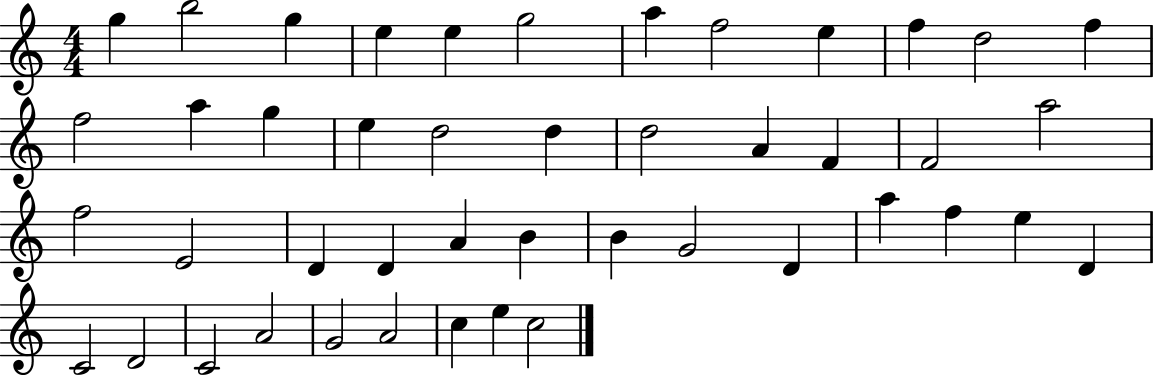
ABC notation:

X:1
T:
M:4/4
L:1/8
K:C
g2 b4 g2 | e2 e2 g4 | a2 f4 e2 | f2 d4 f2 |
f4 a2 g2 | e2 d4 d2 | d4 A2 F2 | F4 a4 |
f4 E4 | D2 D2 A2 B2 | B2 G4 D2 | a2 f2 e2 D2 |
C4 D4 | C4 A4 | G4 A4 | c2 e2 c4 |]